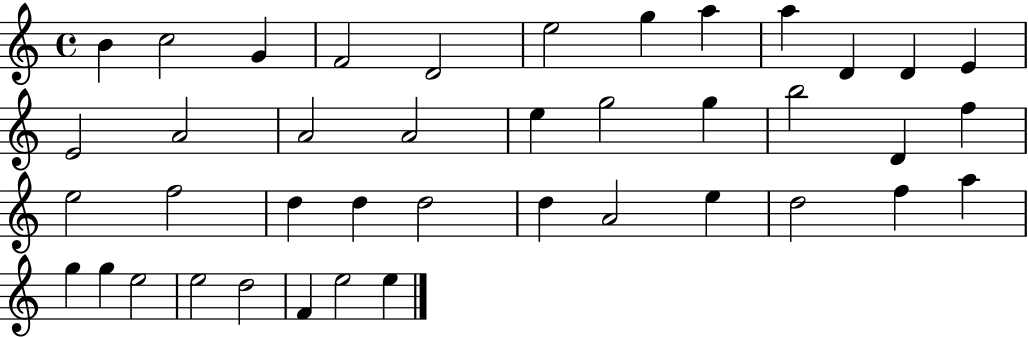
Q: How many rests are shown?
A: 0